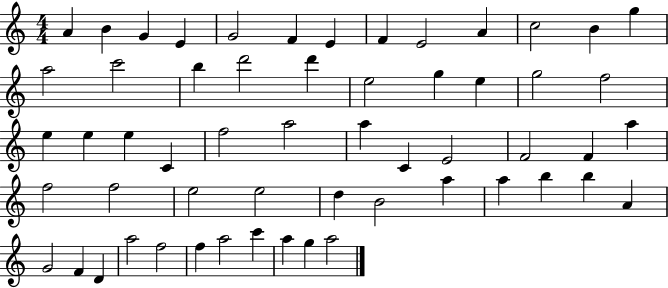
{
  \clef treble
  \numericTimeSignature
  \time 4/4
  \key c \major
  a'4 b'4 g'4 e'4 | g'2 f'4 e'4 | f'4 e'2 a'4 | c''2 b'4 g''4 | \break a''2 c'''2 | b''4 d'''2 d'''4 | e''2 g''4 e''4 | g''2 f''2 | \break e''4 e''4 e''4 c'4 | f''2 a''2 | a''4 c'4 e'2 | f'2 f'4 a''4 | \break f''2 f''2 | e''2 e''2 | d''4 b'2 a''4 | a''4 b''4 b''4 a'4 | \break g'2 f'4 d'4 | a''2 f''2 | f''4 a''2 c'''4 | a''4 g''4 a''2 | \break \bar "|."
}